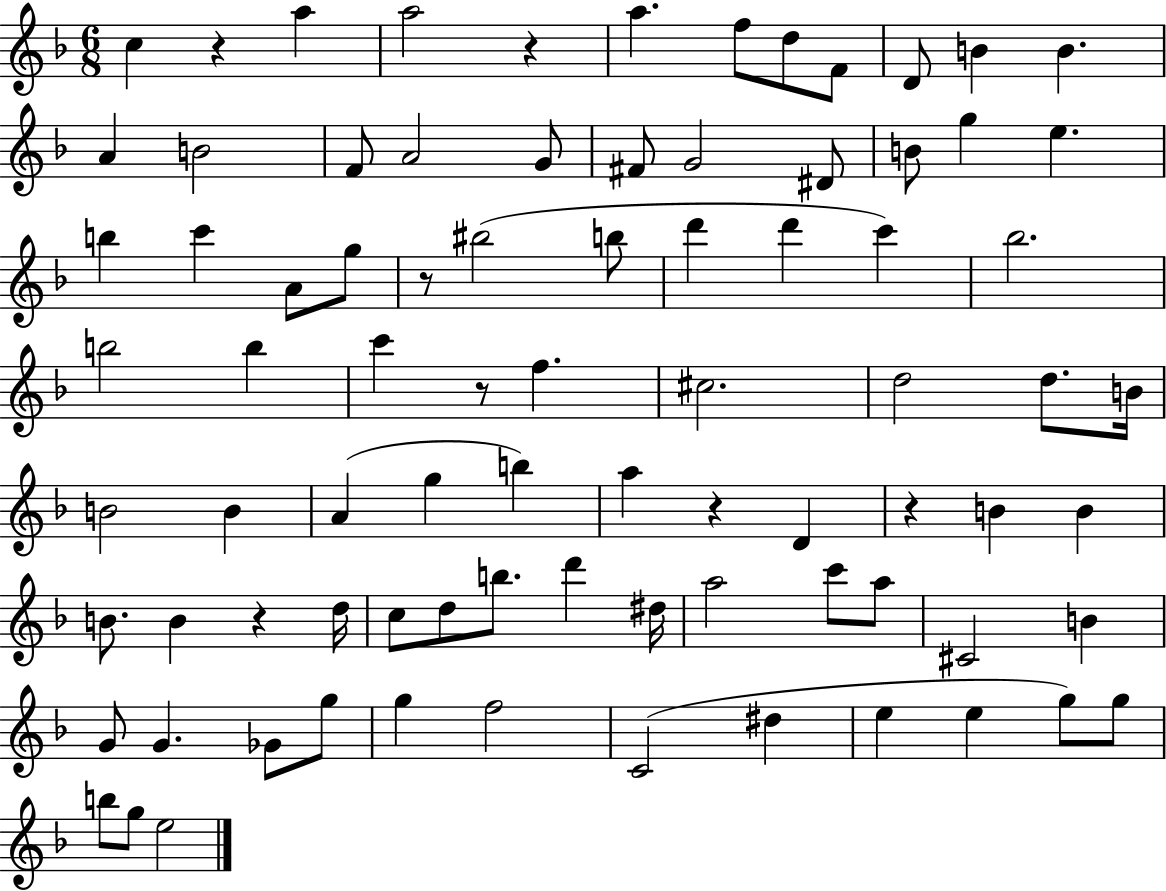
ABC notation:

X:1
T:
M:6/8
L:1/8
K:F
c2 z2 a2 | a4 z2 | a3 f d F | D =B2 =B3 |
A2 =B4 | F A4 G | ^F G4 ^D | =B g2 e3 |
=b2 c'2 A g | z (^b4 =b | d'2 d'2 c'2) | b6 |
=b4 =b2 | c'2 z f3 | ^c6 | d4 d3/2 =B/2 |
=B4 =B2 | (A2 g2 =b2) | a2 z2 D2 | z2 =B2 =B2 |
=B3/2 =B2 z2 d/2 | c d =b3/2 d'2 ^d/2 | a4 c' a | ^C4 =B2 |
G G3 _G =g | g2 f4 | (C4 ^d2 | e2 e2 g) g |
=b g e4 |]